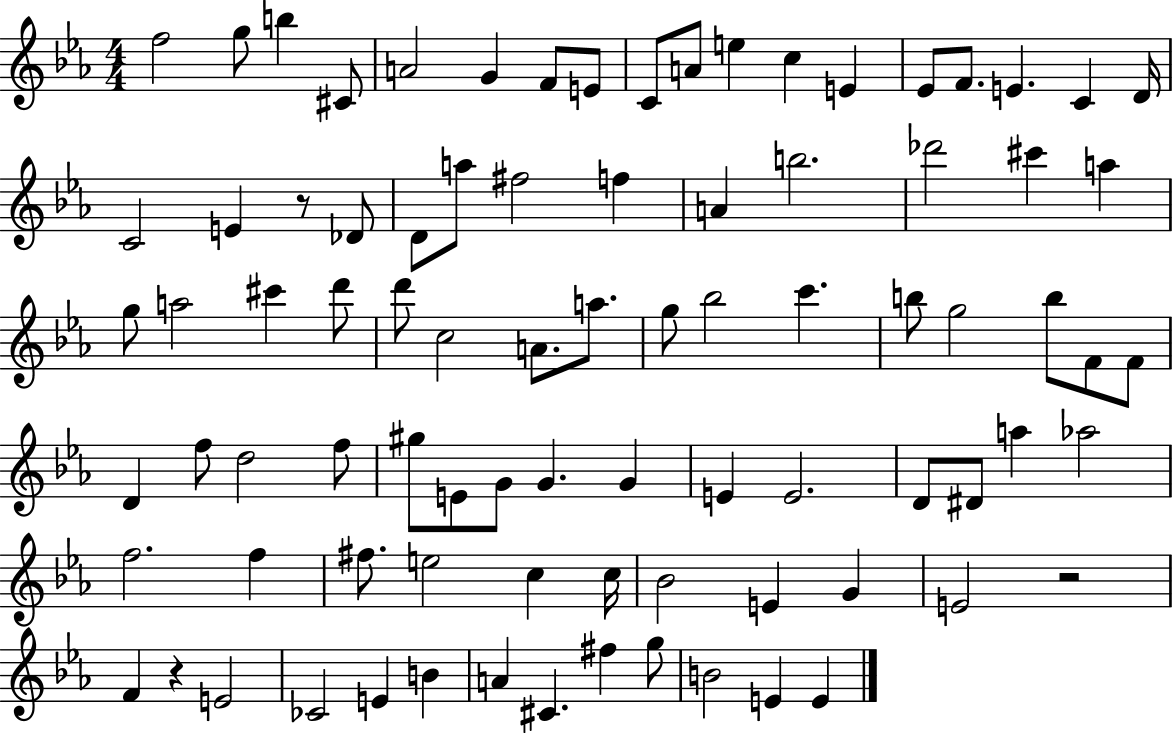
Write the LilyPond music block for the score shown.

{
  \clef treble
  \numericTimeSignature
  \time 4/4
  \key ees \major
  f''2 g''8 b''4 cis'8 | a'2 g'4 f'8 e'8 | c'8 a'8 e''4 c''4 e'4 | ees'8 f'8. e'4. c'4 d'16 | \break c'2 e'4 r8 des'8 | d'8 a''8 fis''2 f''4 | a'4 b''2. | des'''2 cis'''4 a''4 | \break g''8 a''2 cis'''4 d'''8 | d'''8 c''2 a'8. a''8. | g''8 bes''2 c'''4. | b''8 g''2 b''8 f'8 f'8 | \break d'4 f''8 d''2 f''8 | gis''8 e'8 g'8 g'4. g'4 | e'4 e'2. | d'8 dis'8 a''4 aes''2 | \break f''2. f''4 | fis''8. e''2 c''4 c''16 | bes'2 e'4 g'4 | e'2 r2 | \break f'4 r4 e'2 | ces'2 e'4 b'4 | a'4 cis'4. fis''4 g''8 | b'2 e'4 e'4 | \break \bar "|."
}